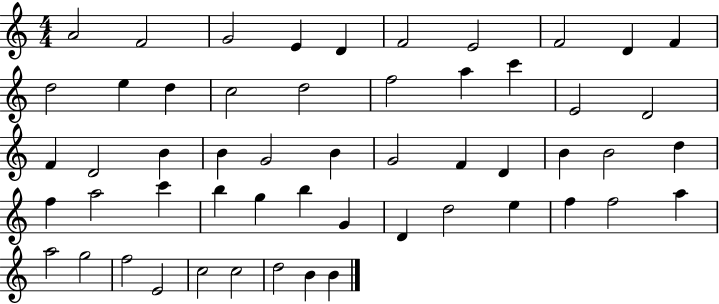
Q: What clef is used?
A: treble